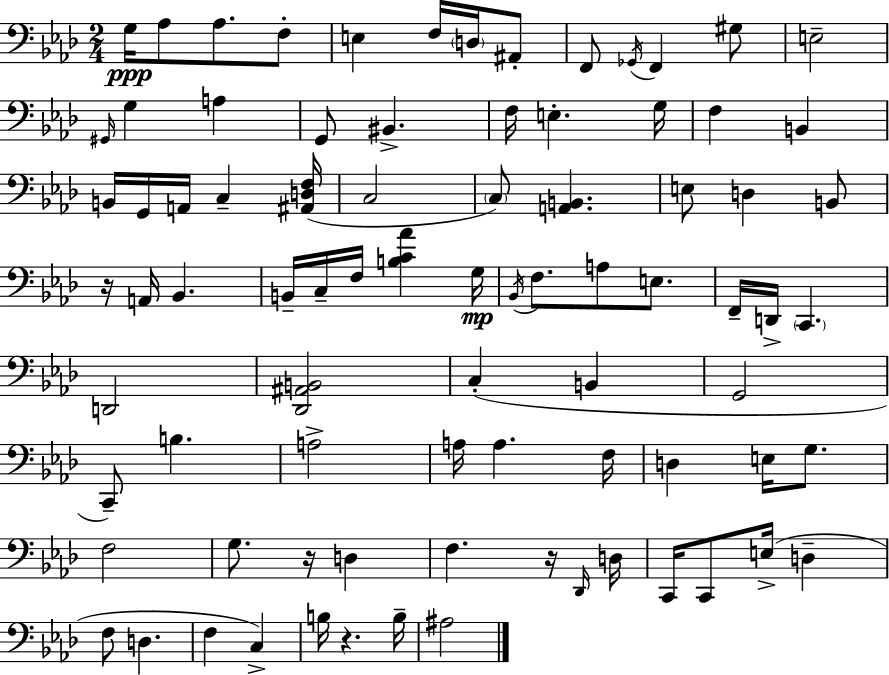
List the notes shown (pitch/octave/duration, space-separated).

G3/s Ab3/e Ab3/e. F3/e E3/q F3/s D3/s A#2/e F2/e {Gb2/s} F2/q G#3/e E3/h {G#2/s} G3/q A3/q G2/e B#2/q. F3/s E3/q. G3/s F3/q B2/q B2/s G2/s A2/s C3/q [A#2,D3,F3]/s C3/h C3/e [A2,B2]/q. E3/e D3/q B2/e R/s A2/s Bb2/q. B2/s C3/s F3/s [B3,C4,Ab4]/q G3/s {Bb2/s} F3/e. A3/e E3/e. F2/s D2/s C2/q. D2/h [Db2,A#2,B2]/h C3/q B2/q G2/h C2/e B3/q. A3/h A3/s A3/q. F3/s D3/q E3/s G3/e. F3/h G3/e. R/s D3/q F3/q. R/s {Db2/s} D3/s C2/s C2/e E3/s D3/q F3/e D3/q. F3/q C3/q B3/s R/q. B3/s A#3/h